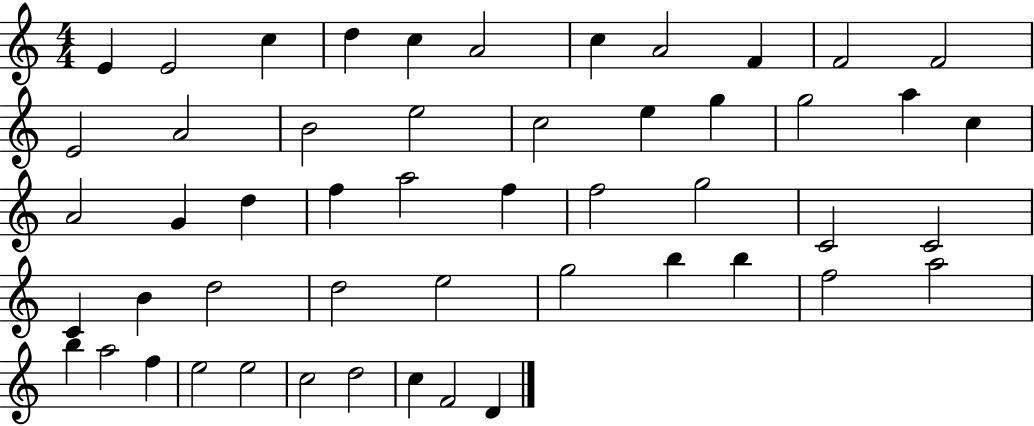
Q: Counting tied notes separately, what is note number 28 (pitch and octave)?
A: F5